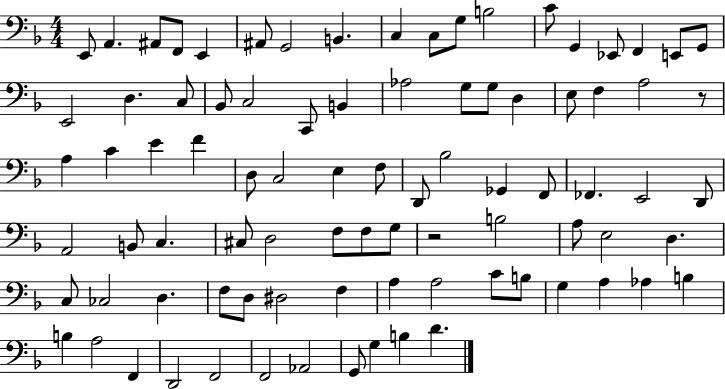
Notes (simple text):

E2/e A2/q. A#2/e F2/e E2/q A#2/e G2/h B2/q. C3/q C3/e G3/e B3/h C4/e G2/q Eb2/e F2/q E2/e G2/e E2/h D3/q. C3/e Bb2/e C3/h C2/e B2/q Ab3/h G3/e G3/e D3/q E3/e F3/q A3/h R/e A3/q C4/q E4/q F4/q D3/e C3/h E3/q F3/e D2/e Bb3/h Gb2/q F2/e Fb2/q. E2/h D2/e A2/h B2/e C3/q. C#3/e D3/h F3/e F3/e G3/e R/h B3/h A3/e E3/h D3/q. C3/e Cb3/h D3/q. F3/e D3/e D#3/h F3/q A3/q A3/h C4/e B3/e G3/q A3/q Ab3/q B3/q B3/q A3/h F2/q D2/h F2/h F2/h Ab2/h G2/e G3/q B3/q D4/q.